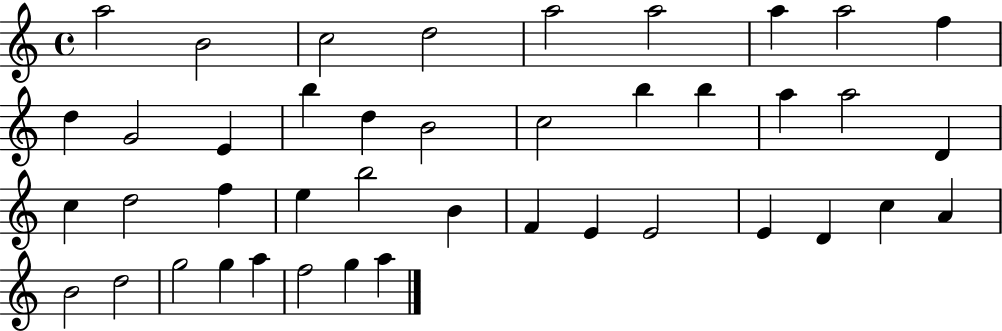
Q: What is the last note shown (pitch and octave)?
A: A5